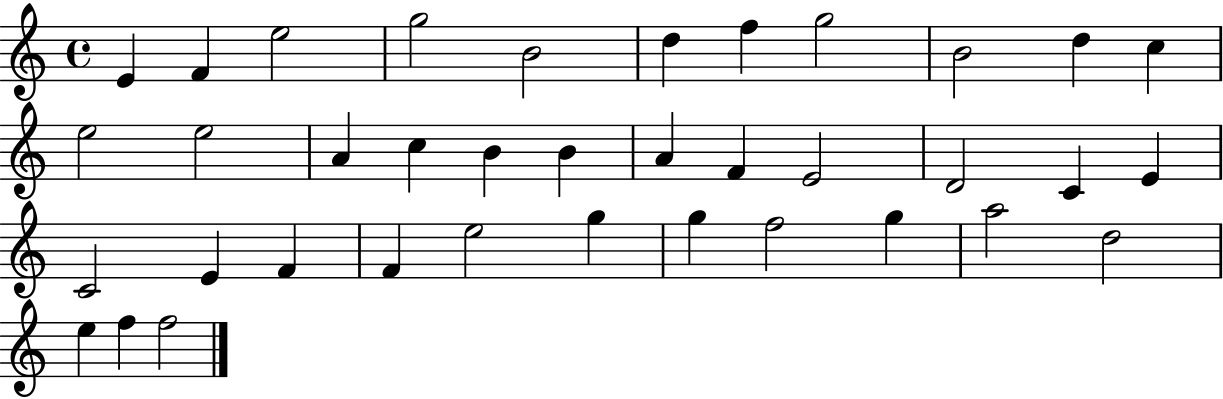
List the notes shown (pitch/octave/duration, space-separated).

E4/q F4/q E5/h G5/h B4/h D5/q F5/q G5/h B4/h D5/q C5/q E5/h E5/h A4/q C5/q B4/q B4/q A4/q F4/q E4/h D4/h C4/q E4/q C4/h E4/q F4/q F4/q E5/h G5/q G5/q F5/h G5/q A5/h D5/h E5/q F5/q F5/h